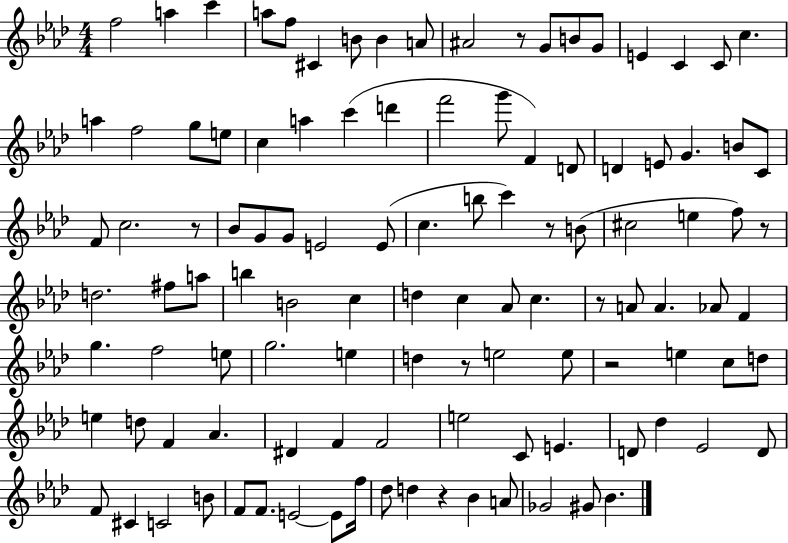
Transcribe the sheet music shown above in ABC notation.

X:1
T:
M:4/4
L:1/8
K:Ab
f4 =a2 c'2 | =a f ^C2 =B =B2 =A | ^A4 z G =B G | =E2 C2 C c3 |
=a2 f4 g =e | c2 =a2 (c'2 =d'2 | f'4 g' F2) =D | =D2 =E G3 =B C |
F c6 z | B G G =E4 (=E | c3 =b c'2) z (=B | ^c4 =e2 f) z |
=d6 ^f =a | =b2 =B4 c2 | =d2 c2 A c3 | z =A =A3 _A F2 |
g3 f4 =e | g6 =e2 | =d2 z =e4 =e | z4 =e2 c =d |
=e2 =d F2 A3 | ^D2 F2 F4 | =e4 C =E3 | =D _d2 E4 =D |
F ^C2 =C4 =B | F F3/2 =E4- =E f/2 | d =d2 z2 B2 =A | _G4 ^G B3 |]